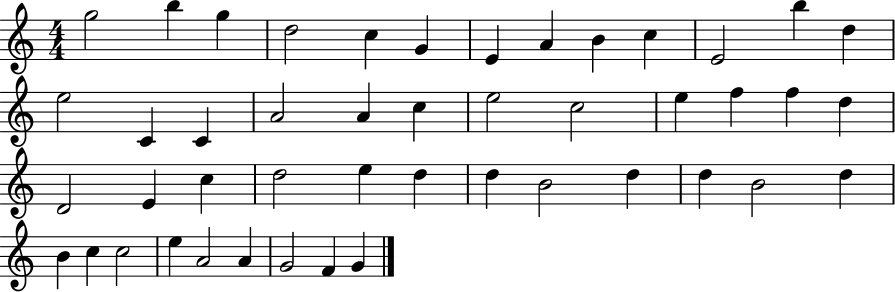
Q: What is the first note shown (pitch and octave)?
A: G5